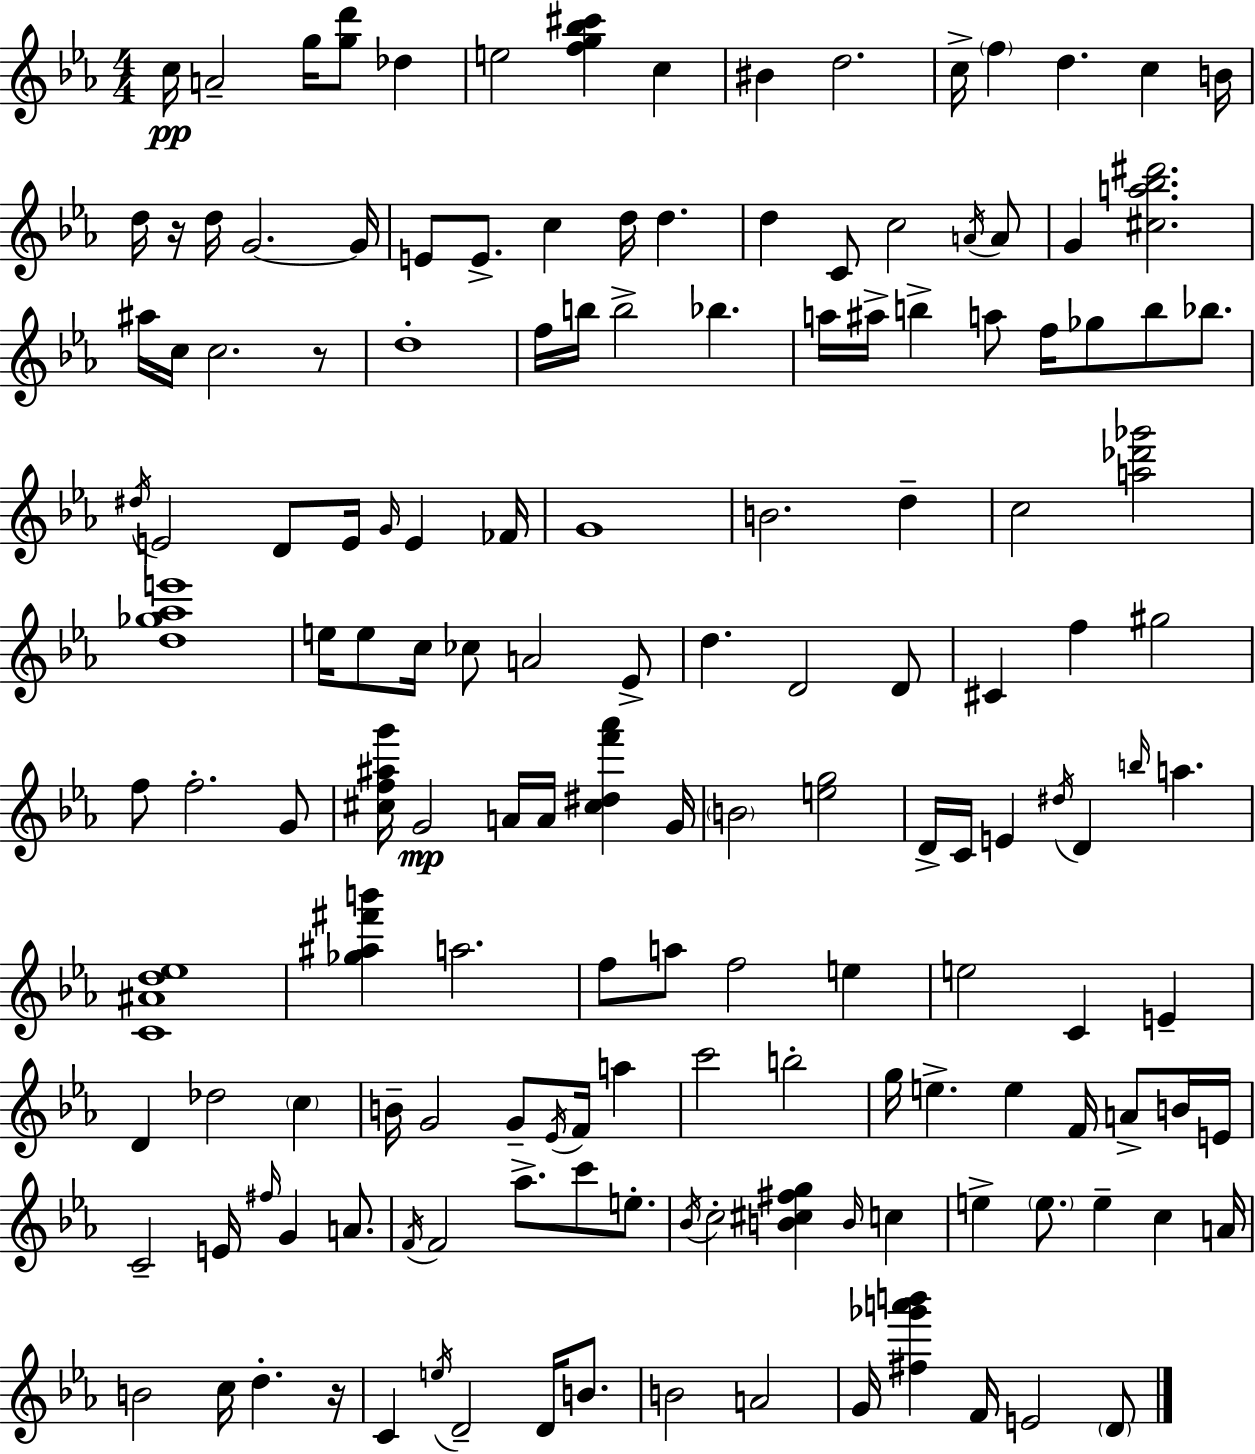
C5/s A4/h G5/s [G5,D6]/e Db5/q E5/h [F5,G5,Bb5,C#6]/q C5/q B#4/q D5/h. C5/s F5/q D5/q. C5/q B4/s D5/s R/s D5/s G4/h. G4/s E4/e E4/e. C5/q D5/s D5/q. D5/q C4/e C5/h {A4/s} A4/e G4/q [C#5,A5,Bb5,D#6]/h. A#5/s C5/s C5/h. R/e D5/w F5/s B5/s B5/h Bb5/q. A5/s A#5/s B5/q A5/e F5/s Gb5/e B5/e Bb5/e. {D#5/s} E4/h D4/e E4/s {G4/s} E4/q Fb4/s G4/w B4/h. D5/q C5/h [A5,Db6,Gb6]/h [D5,Gb5,Ab5,E6]/w E5/s E5/e C5/s Cb5/e A4/h Eb4/e D5/q. D4/h D4/e C#4/q F5/q G#5/h F5/e F5/h. G4/e [C#5,F5,A#5,G6]/s G4/h A4/s A4/s [C#5,D#5,F6,Ab6]/q G4/s B4/h [E5,G5]/h D4/s C4/s E4/q {D#5/s} D4/q {B5/s} A5/q. [C4,A#4,D5,Eb5]/w [Gb5,A#5,F#6,B6]/q A5/h. F5/e A5/e F5/h E5/q E5/h C4/q E4/q D4/q Db5/h C5/q B4/s G4/h G4/e {Eb4/s} F4/s A5/q C6/h B5/h G5/s E5/q. E5/q F4/s A4/e B4/s E4/s C4/h E4/s {F#5/s} G4/q A4/e. {F4/s} F4/h Ab5/e. C6/e E5/e. {Bb4/s} C5/h [B4,C#5,F#5,G5]/q {B4/s} C5/q E5/q E5/e. E5/q C5/q A4/s B4/h C5/s D5/q. R/s C4/q {E5/s} D4/h D4/s B4/e. B4/h A4/h G4/s [F#5,Gb6,A6,B6]/q F4/s E4/h D4/e